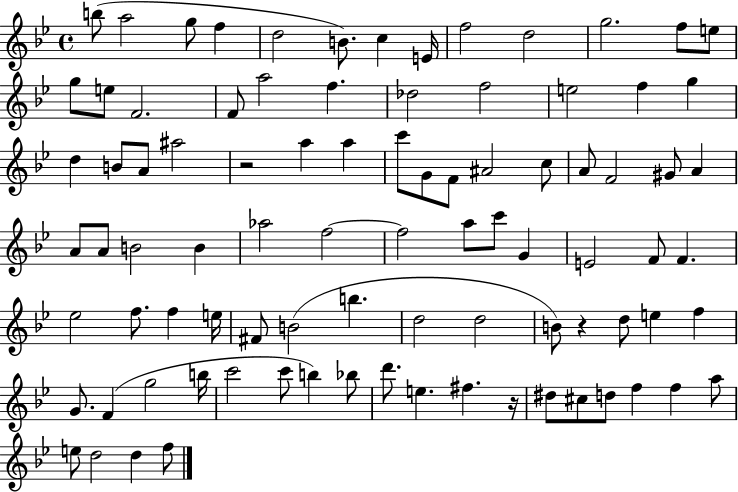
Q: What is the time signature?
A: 4/4